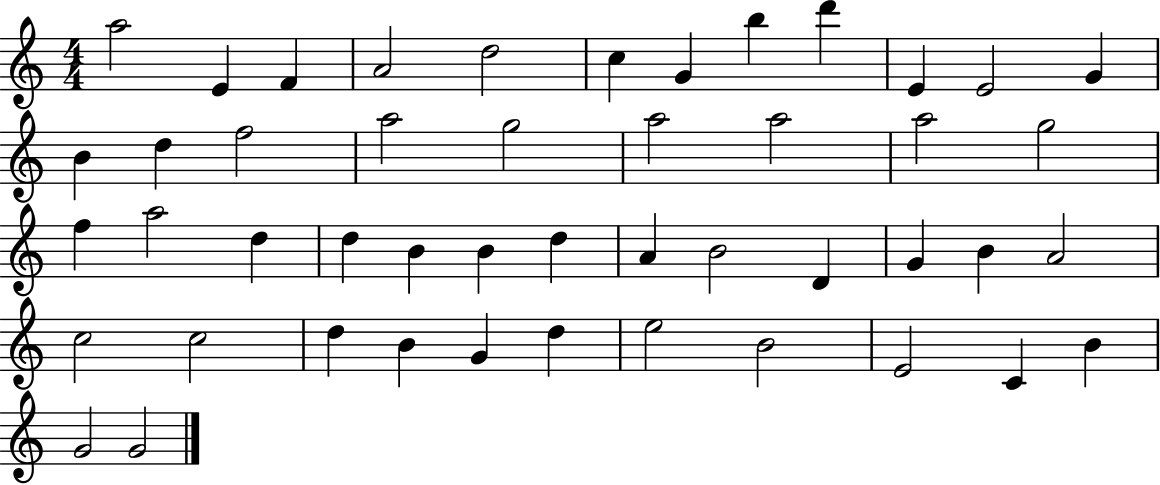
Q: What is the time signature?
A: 4/4